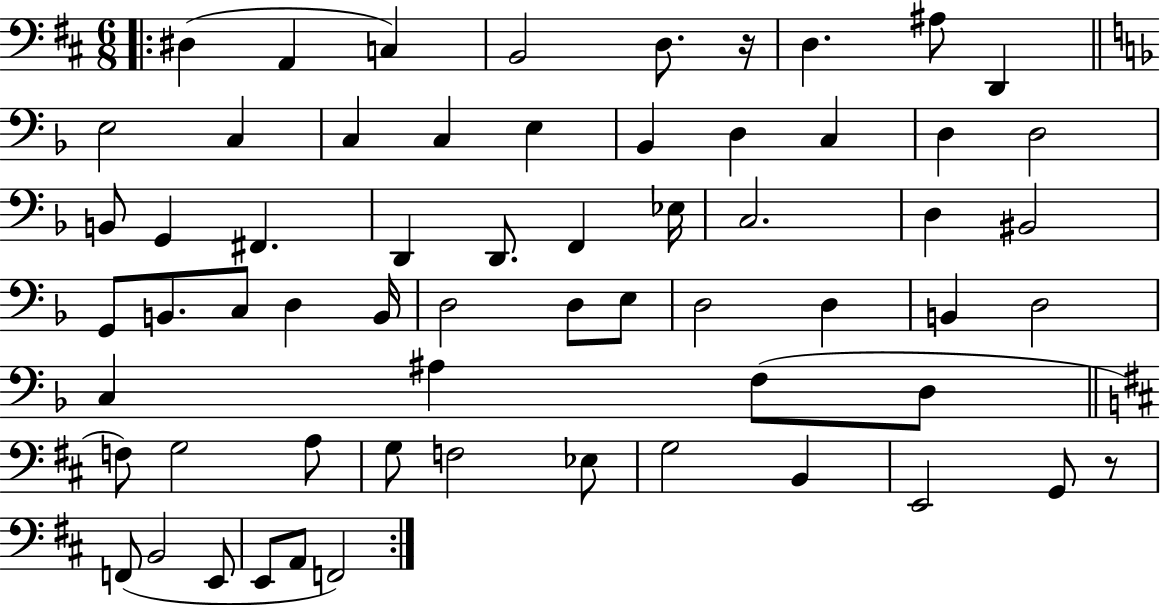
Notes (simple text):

D#3/q A2/q C3/q B2/h D3/e. R/s D3/q. A#3/e D2/q E3/h C3/q C3/q C3/q E3/q Bb2/q D3/q C3/q D3/q D3/h B2/e G2/q F#2/q. D2/q D2/e. F2/q Eb3/s C3/h. D3/q B#2/h G2/e B2/e. C3/e D3/q B2/s D3/h D3/e E3/e D3/h D3/q B2/q D3/h C3/q A#3/q F3/e D3/e F3/e G3/h A3/e G3/e F3/h Eb3/e G3/h B2/q E2/h G2/e R/e F2/e B2/h E2/e E2/e A2/e F2/h